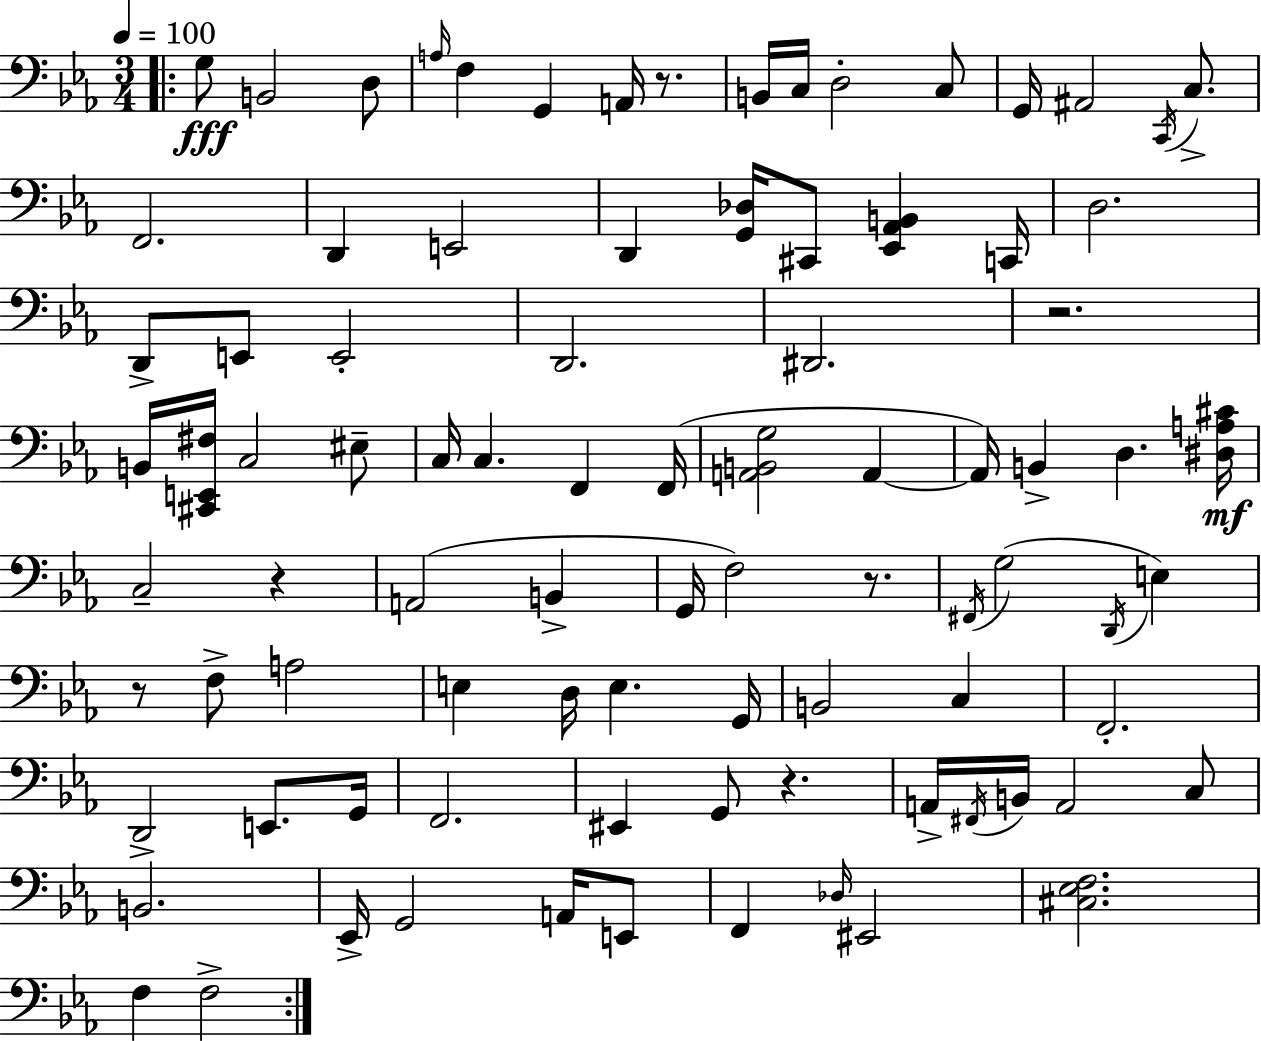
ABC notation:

X:1
T:
M:3/4
L:1/8
Q:1/4=100
K:Eb clef=bass
|: !fff!G, =B,,4 D, | {=A,/2} F,2 G,,2 =A,,/2 z3/2 | =B,,/2 C,/2 .D,4 C, | G,,/2 ^A,,4 {/C,,/2} !accent!C,3/2 |
F,,6 | D,,2 =E,,4 | D,,2 [G,,_D,]/2 ^C,, [E,,A,,=B,,]2 =C,,/2 | D,6 |
!accent!D,, =E,, .=E,,4 | D,,6 | ^D,,6 | z6 |
=B,,/2 [^C,,=E,,^F,]/2 =C,4 !tenuto!^E, | C,/2 C,3 F,,2 (F,,/2 | [=A,,=B,,G,]4 =A,,2- | =A,,/2) !accent!=B,,2 D,3 !mf![^D,=A,^C]/2 |
!tenuto!C,4 z2 | (=A,,4 !accent!=B,,2 | G,,/2 F,4) z3/2 | {/^F,,/2} (G,4 {/D,,/2} =E,2) |
z !accent!F, =A,4 | =E,2 D,/2 =E,3 G,,/2 | =B,,4 C,2 | .F,,6 |
!accent!D,,4 =E,,3/2 G,,/2 | F,,6 | ^E,,2 G,, z3 | !accent!=A,,/2 {/^F,,/2} =B,,/2 =A,,4 C, |
=B,,6 | !accent!E,,/2 G,,4 =A,,/2 =E,, | F,,2 {_D,/2} ^E,,4 | [^C,E,F,]6 |
F,2 !accent!F,4 :|